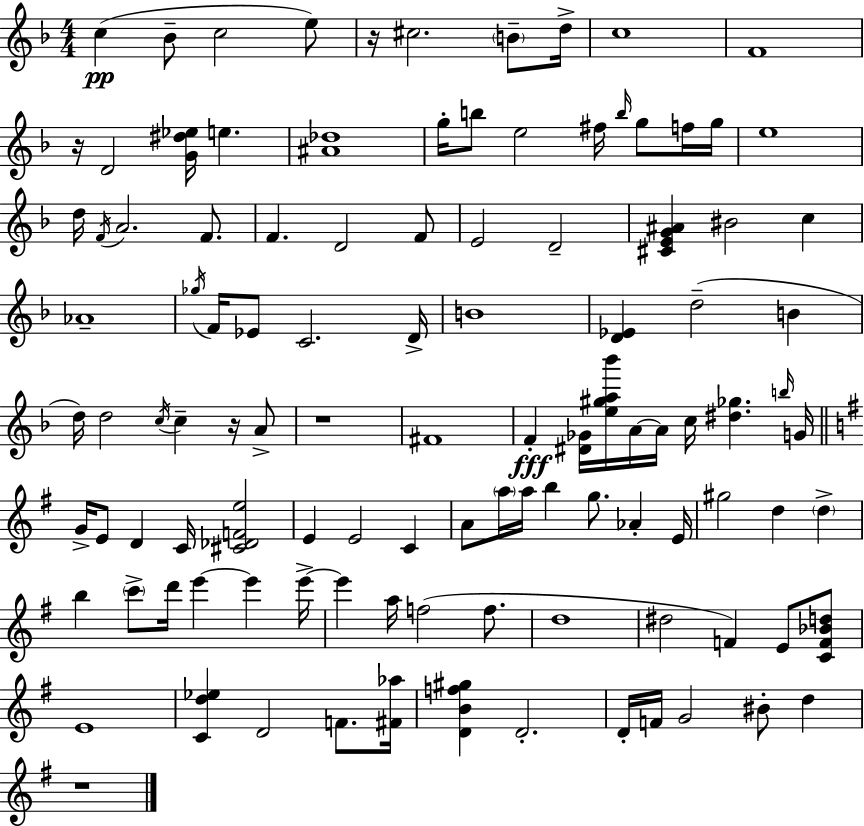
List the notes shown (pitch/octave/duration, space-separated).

C5/q Bb4/e C5/h E5/e R/s C#5/h. B4/e D5/s C5/w F4/w R/s D4/h [G4,D#5,Eb5]/s E5/q. [A#4,Db5]/w G5/s B5/e E5/h F#5/s {B5/s} G5/e F5/s G5/s E5/w D5/s {F4/s} A4/h. F4/e. F4/q. D4/h F4/e E4/h D4/h [C#4,E4,G4,A#4]/q B#4/h C5/q Ab4/w {Gb5/s} F4/s Eb4/e C4/h. D4/s B4/w [D4,Eb4]/q D5/h B4/q D5/s D5/h {C5/s} C5/q R/s A4/e R/w F#4/w F4/q [D#4,Gb4]/s [E5,G#5,A5,Bb6]/s A4/s A4/s C5/s [D#5,Gb5]/q. {B5/s} G4/s G4/s E4/e D4/q C4/s [C#4,Db4,F4,E5]/h E4/q E4/h C4/q A4/e A5/s A5/s B5/q G5/e. Ab4/q E4/s G#5/h D5/q D5/q B5/q C6/e D6/s E6/q E6/q E6/s E6/q A5/s F5/h F5/e. D5/w D#5/h F4/q E4/e [C4,F4,Bb4,D5]/e E4/w [C4,D5,Eb5]/q D4/h F4/e. [F#4,Ab5]/s [D4,B4,F5,G#5]/q D4/h. D4/s F4/s G4/h B#4/e D5/q R/w